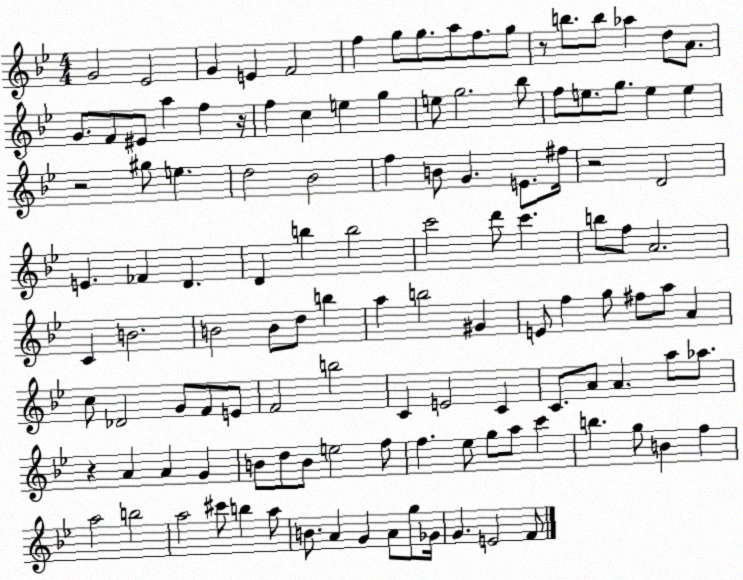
X:1
T:
M:4/4
L:1/8
K:Bb
G4 E4 | G2 =E2 F4 | f2 g g3/2 a f3/2 g | z =b3/2 =b _a2 d =A3/2 |
G3/2 F ^E a2 f2 z/2 | f2 c2 =e2 g2 | =e g6 b | f =e3/2 g3/2 =e2 =e2 |
z4 ^g =e3 | d4 B4 | f2 =B G3 =E3/2 ^f/2 | z4 D4 |
=E3 _F2 D3 | D2 =b2 =b4 | c'4 d' c'3 | =b f A6 |
C2 =B6 | =B4 =B d =b2 | a2 =b4 ^G2 | =E f2 g ^f a A2 |
c _D4 G F =E | F4 =b4 | C2 =E4 C2 | C3/2 A A3 a _a3/2 |
z2 A2 A2 G2 | =B d =B =e4 f | f3 e g a c'2 | =b3 g =B2 f2 |
a4 =b4 | a4 ^c' =b2 a | =B3/2 A2 G2 A g _G/2 | G3 =E4 F |]